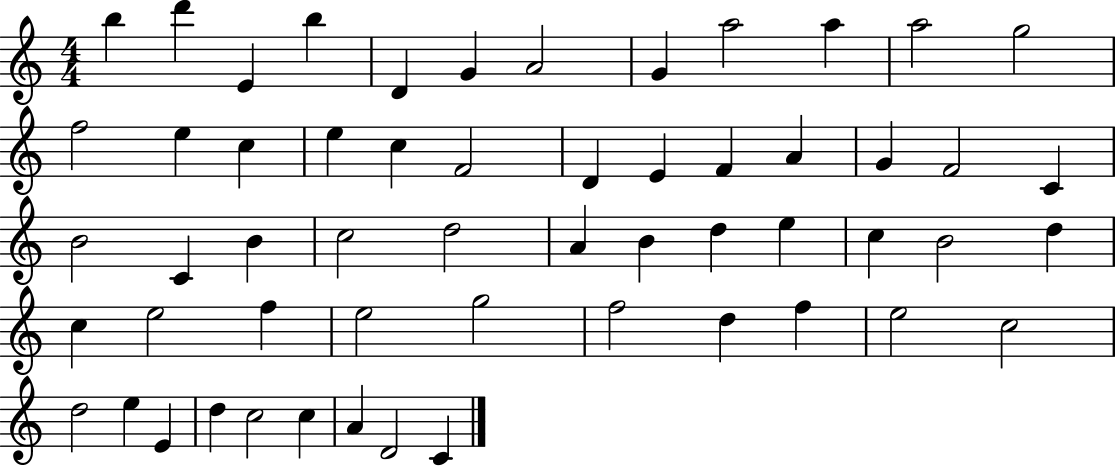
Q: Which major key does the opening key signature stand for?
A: C major